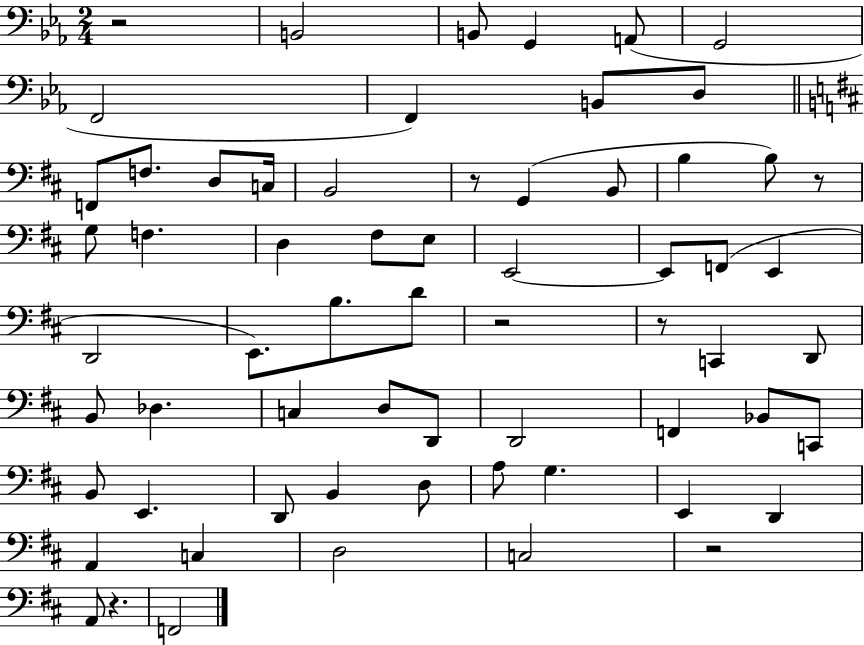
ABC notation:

X:1
T:
M:2/4
L:1/8
K:Eb clef=bass
z4 | =B,,4 | =B,, G,,2 (=A,, | G,,4 |
F,,4 | F,,2) =B,, D, ||
K:Bm clef=bass
=F,, =F,3/2 D, =C,/2 | B,,4 | z (G,,2 B,, | B,2 B,) z |
G, =F,3 | D,2 F, E, | E,,4- | E,, (=F,, E,,2 |
D,,4 | E,,3/2) B,3/2 D | z4 | z =C,,2 D,, |
B,, _D,3 | =C,2 D, D,, | D,,4 | =F,,2 _B,, =C,, |
B,, E,,3 | D,, B,,2 D, | A, G,3 | E,,2 D,,2 |
A,,2 =C,2 | D,4 | =C,4 | z4 |
A,, z3 | =F,,4 |]